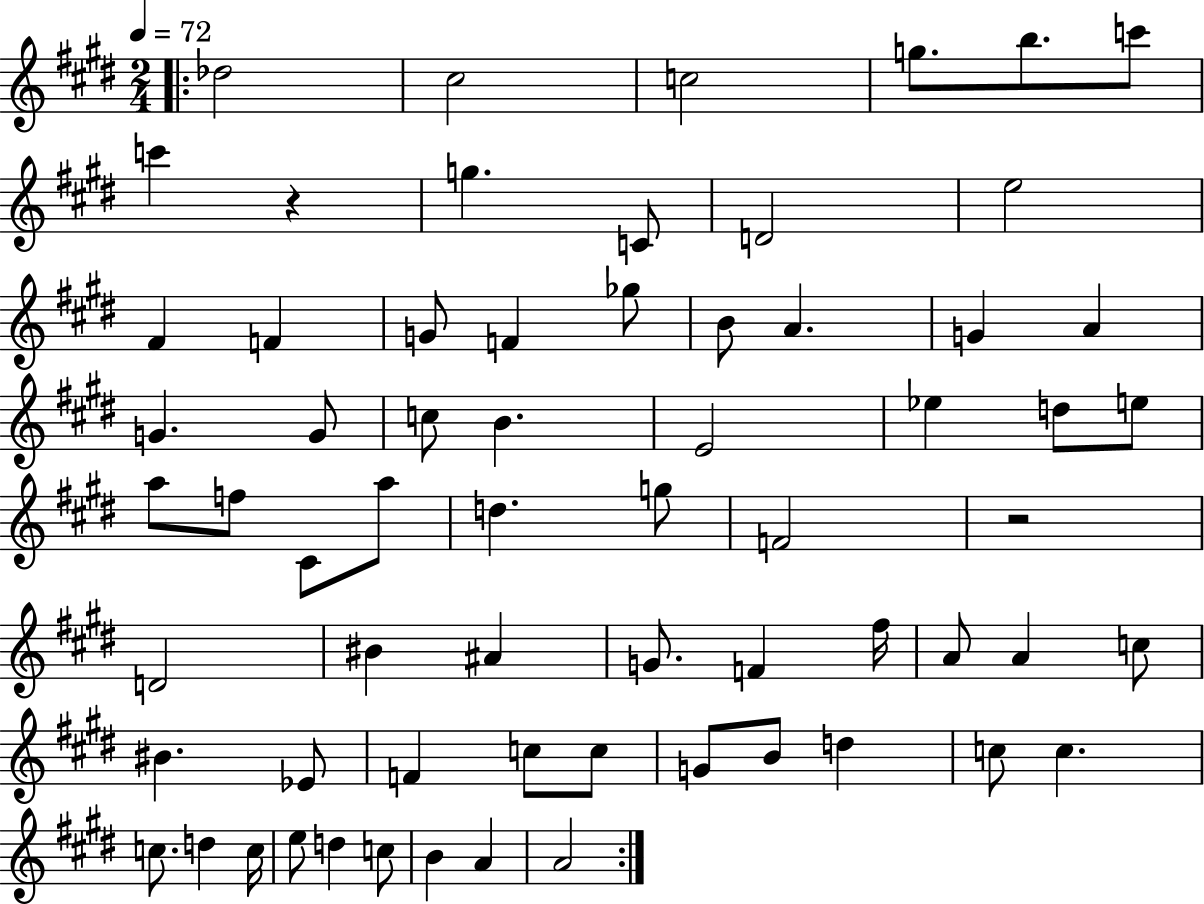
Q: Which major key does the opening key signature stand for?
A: E major